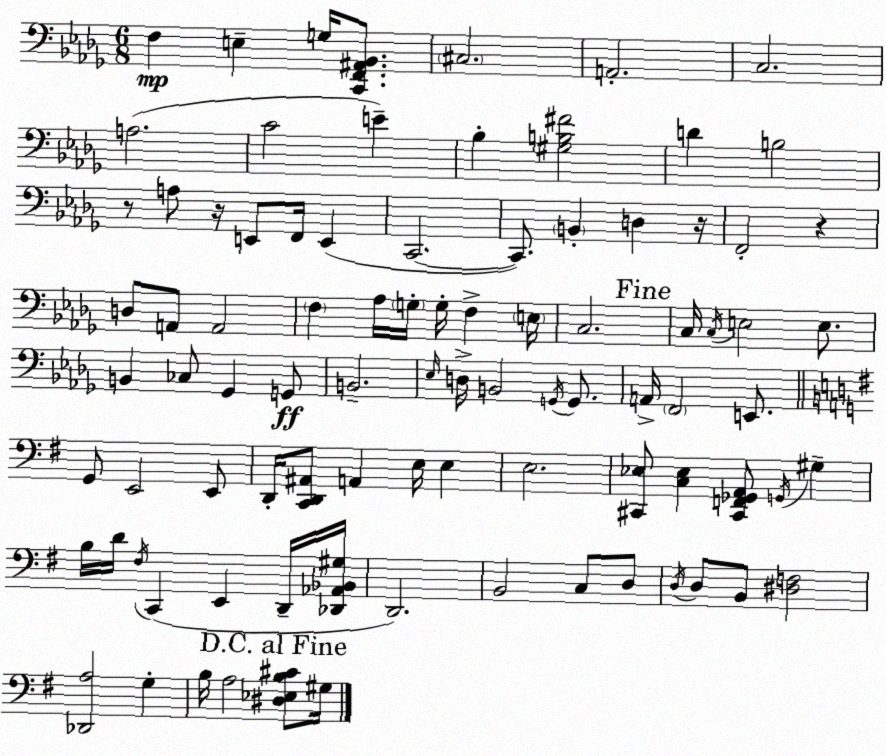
X:1
T:
M:6/8
L:1/8
K:Bbm clef=bass
!mp!F,2 !tenuto!=E,2 =G,/2 [C,,F,,^A,,B,,]3/2 | ^C,6 | .=A,,6 | C,6 |
(=A,6 | C4 !tenuto!=E2) | .B,2 [^G,=B,^F]4 | =D2 =B,4 |
z =A, z/2 =E,, F,,/2 (=E,,2 | C,,6- | C,,3/2) .=B,,2 =D,2 z/2 | .F,,4 z2 |
=D, =A,, =A,,4 | F,2 A,/2 .=G,/2 .=G,/2 !accent!F,2 =E,/2 | C,6 "^Fine"| C,/2 {/C,/2} =E,4 =E,3/2 |
=B,,2 _C, G,,2 !ff!=G,, | !tenuto!=B,,6 | {E,/2} !accent!=D,/2 =B,,4 {/=G,,/2} =G,,3/2 | !accent!=A,,/2 F,,4 =E,,3/2 ||
K:G clef=bass
G,, E,,4 E,, | .D,,/2 [C,,D,,^A,,] =A,,2 E,/2 E,2 | E,6 | [^C,,_E,] [=C,_E,]2 [^C,,=F,,_G,,A,,] {/=G,,/2} !tenuto!^G,2 |
B,/2 D/2 {/F,/2} (C,,2 E,,2 !tenuto!D,,/2 [_D,,_A,,_B,,^G,]/2 | D,,6) | B,,4 C, D, | {/D,/2} D, B,, [^D,=F,]4 |
[_D,,A,]4 .G,2 | B,/2 A,4 [^D,_E,B,^C] ^G,/2 "^D.C. al Fine"|]